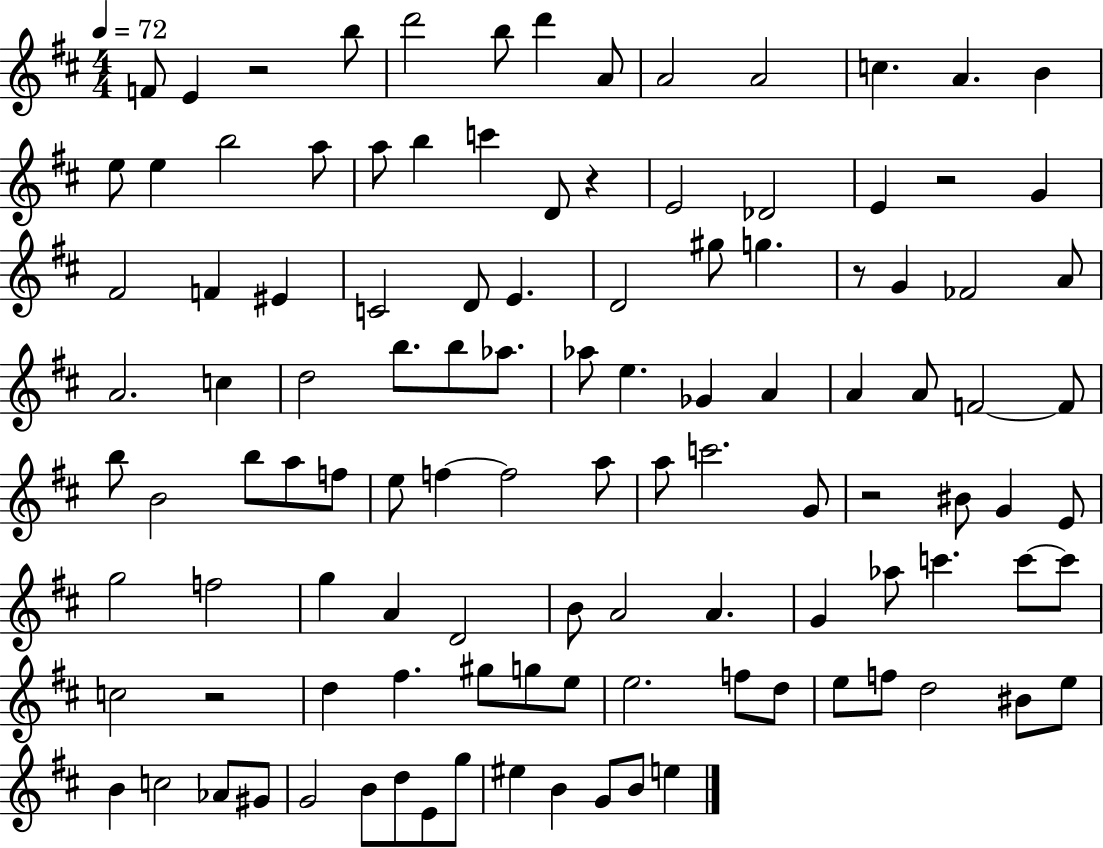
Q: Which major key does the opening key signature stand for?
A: D major